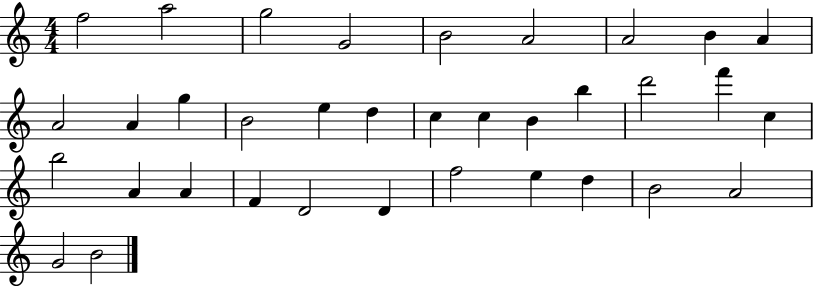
F5/h A5/h G5/h G4/h B4/h A4/h A4/h B4/q A4/q A4/h A4/q G5/q B4/h E5/q D5/q C5/q C5/q B4/q B5/q D6/h F6/q C5/q B5/h A4/q A4/q F4/q D4/h D4/q F5/h E5/q D5/q B4/h A4/h G4/h B4/h